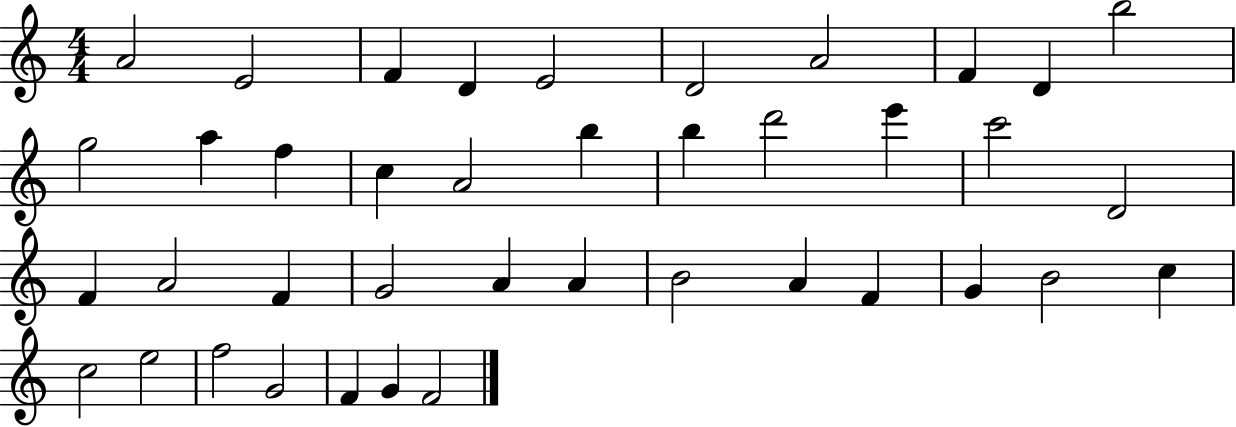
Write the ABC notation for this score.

X:1
T:
M:4/4
L:1/8
K:C
A4 E4 | F2 D2 E4 | D4 A4 | F2 D2 b4 |
g4 a2 f2 | c2 A4 b2 | b2 d'4 e'2 | c'4 D4 |
F2 A4 F2 | G4 A2 A2 | B4 A2 F2 | G2 B4 c2 |
c4 e4 | f4 G4 | F2 G2 F4 |]